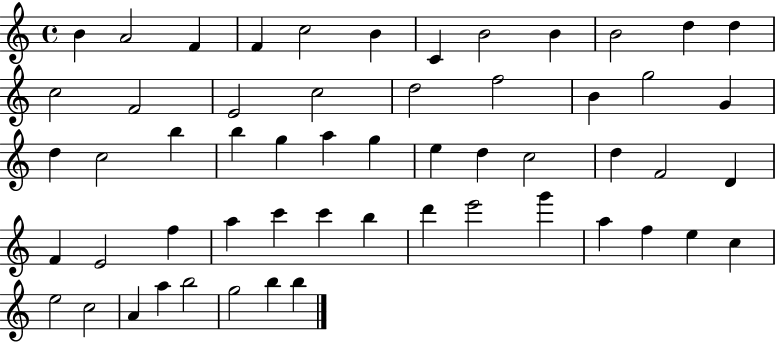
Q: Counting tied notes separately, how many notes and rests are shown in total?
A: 56